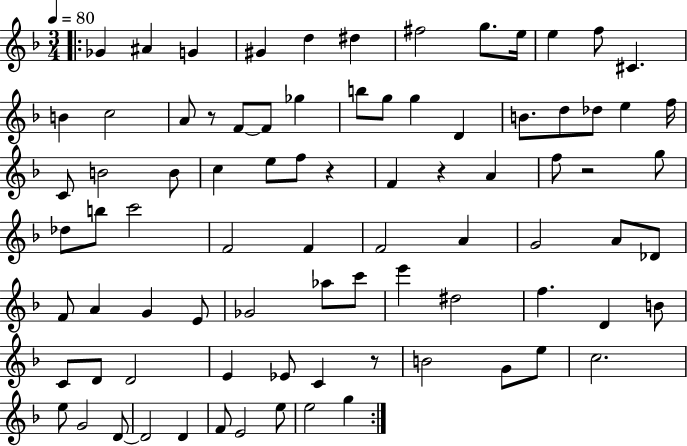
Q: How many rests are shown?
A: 5